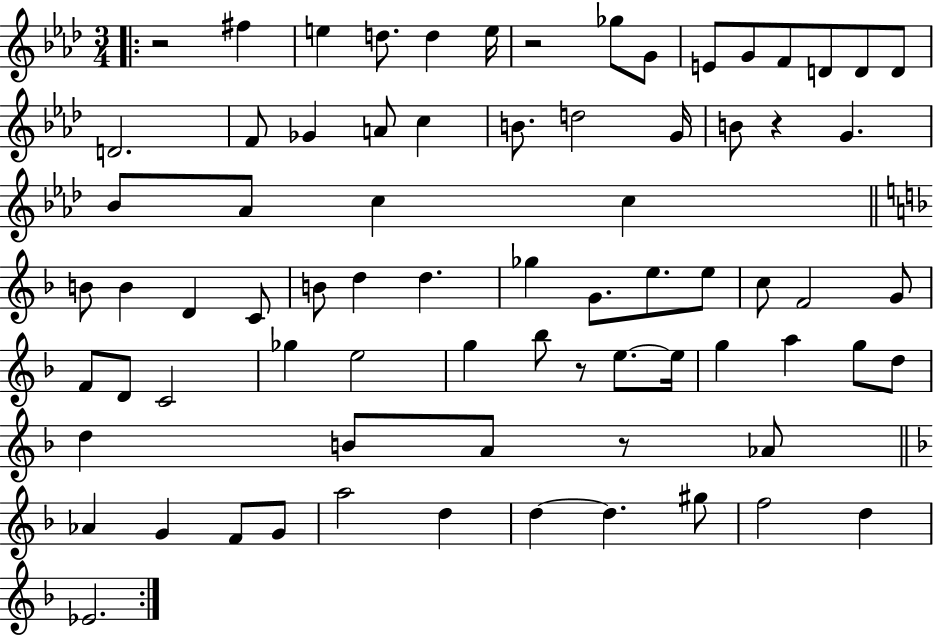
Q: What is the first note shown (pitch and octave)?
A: F#5